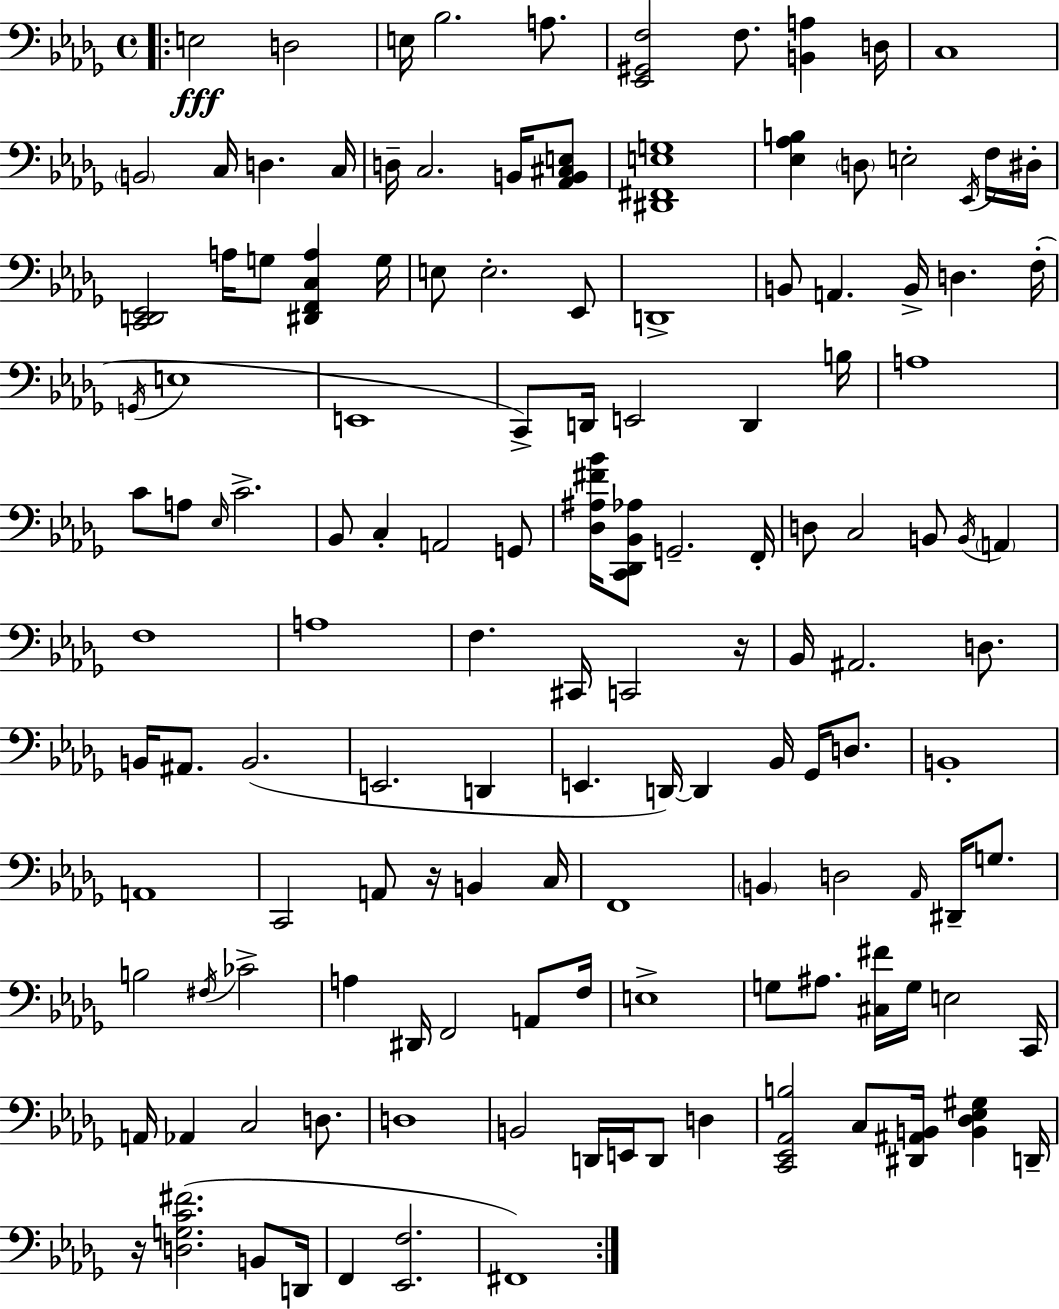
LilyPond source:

{
  \clef bass
  \time 4/4
  \defaultTimeSignature
  \key bes \minor
  \repeat volta 2 { \bar ".|:" e2\fff d2 | e16 bes2. a8. | <ees, gis, f>2 f8. <b, a>4 d16 | c1 | \break \parenthesize b,2 c16 d4. c16 | d16-- c2. b,16 <aes, b, cis e>8 | <dis, fis, e g>1 | <ees aes b>4 \parenthesize d8 e2-. \acciaccatura { ees,16 } f16 dis16-. | \break <c, d, ees,>2 a16 g8 <dis, f, c a>4 g16 | e8 e2.-. ees,8 | d,1-> | b,8 a,4. b,16-> d4. f16-.( | \break \acciaccatura { g,16 } e1 | e,1 | c,8->) d,16 e,2 d,4 b16 | a1 | \break c'8 a8 \grace { ees16 } c'2.-> | bes,8 c4-. a,2 g,8 | <des ais fis' bes'>16 <c, des, bes, aes>8 g,2.-- f,16-. | d8 c2 b,8 \acciaccatura { b,16 } \parenthesize a,4 | \break f1 | a1 | f4. cis,16 c,2 r16 | bes,16 ais,2. d8. | \break b,16 ais,8. b,2.( | e,2. d,4 | e,4. d,16~) d,4 bes,16 ges,16 d8. | b,1-. | \break a,1 | c,2 a,8 r16 b,4 c16 | f,1 | \parenthesize b,4 d2 \grace { aes,16 } dis,16-- g8. | \break b2 \acciaccatura { fis16 } ces'2-> | a4 dis,16 f,2 a,8 f16 | e1-> | g8 ais8. <cis fis'>16 g16 e2 c,16 | \break a,16 aes,4 c2 d8. | d1 | b,2 d,16 e,16 d,8 d4 | <c, ees, aes, b>2 c8 <dis, ais, b,>16 <b, des ees gis>4 d,16-- | \break r16 <d g c' fis'>2.( b,8 d,16 | f,4 <ees, f>2. | fis,1) | }
}